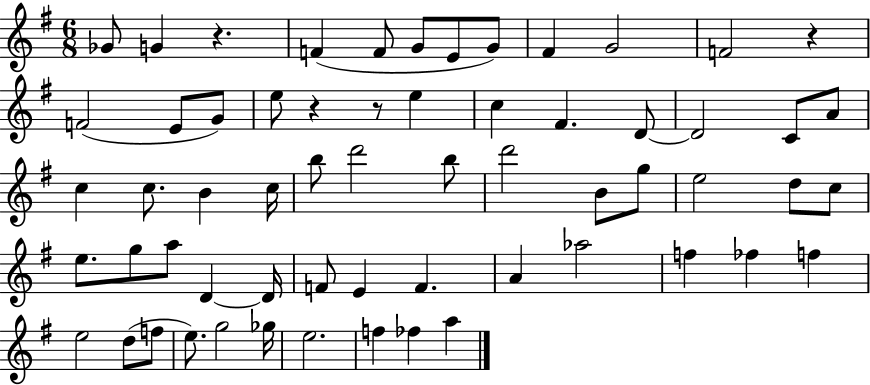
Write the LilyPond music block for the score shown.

{
  \clef treble
  \numericTimeSignature
  \time 6/8
  \key g \major
  ges'8 g'4 r4. | f'4( f'8 g'8 e'8 g'8) | fis'4 g'2 | f'2 r4 | \break f'2( e'8 g'8) | e''8 r4 r8 e''4 | c''4 fis'4. d'8~ | d'2 c'8 a'8 | \break c''4 c''8. b'4 c''16 | b''8 d'''2 b''8 | d'''2 b'8 g''8 | e''2 d''8 c''8 | \break e''8. g''8 a''8 d'4~ d'16 | f'8 e'4 f'4. | a'4 aes''2 | f''4 fes''4 f''4 | \break e''2 d''8( f''8 | e''8.) g''2 ges''16 | e''2. | f''4 fes''4 a''4 | \break \bar "|."
}